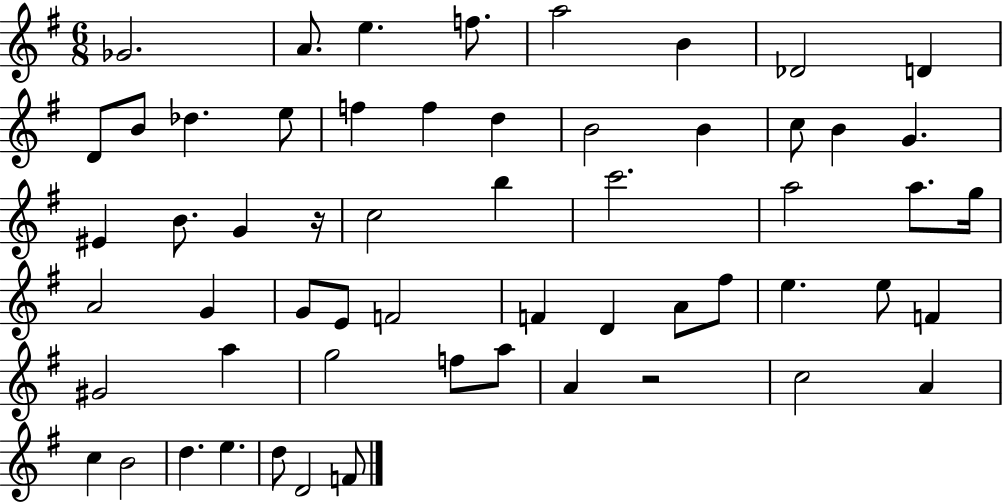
{
  \clef treble
  \numericTimeSignature
  \time 6/8
  \key g \major
  ges'2. | a'8. e''4. f''8. | a''2 b'4 | des'2 d'4 | \break d'8 b'8 des''4. e''8 | f''4 f''4 d''4 | b'2 b'4 | c''8 b'4 g'4. | \break eis'4 b'8. g'4 r16 | c''2 b''4 | c'''2. | a''2 a''8. g''16 | \break a'2 g'4 | g'8 e'8 f'2 | f'4 d'4 a'8 fis''8 | e''4. e''8 f'4 | \break gis'2 a''4 | g''2 f''8 a''8 | a'4 r2 | c''2 a'4 | \break c''4 b'2 | d''4. e''4. | d''8 d'2 f'8 | \bar "|."
}